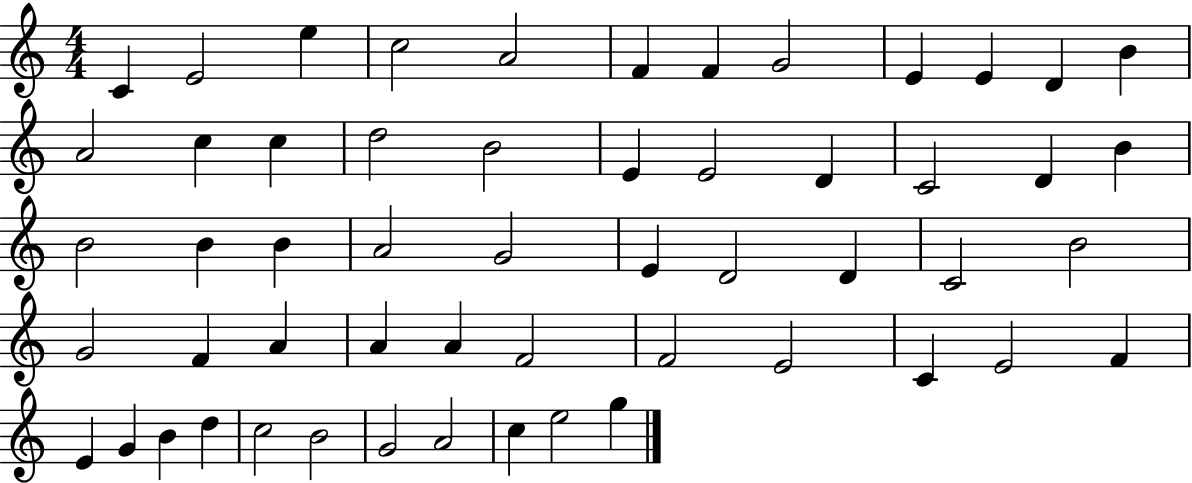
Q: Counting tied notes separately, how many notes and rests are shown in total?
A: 55